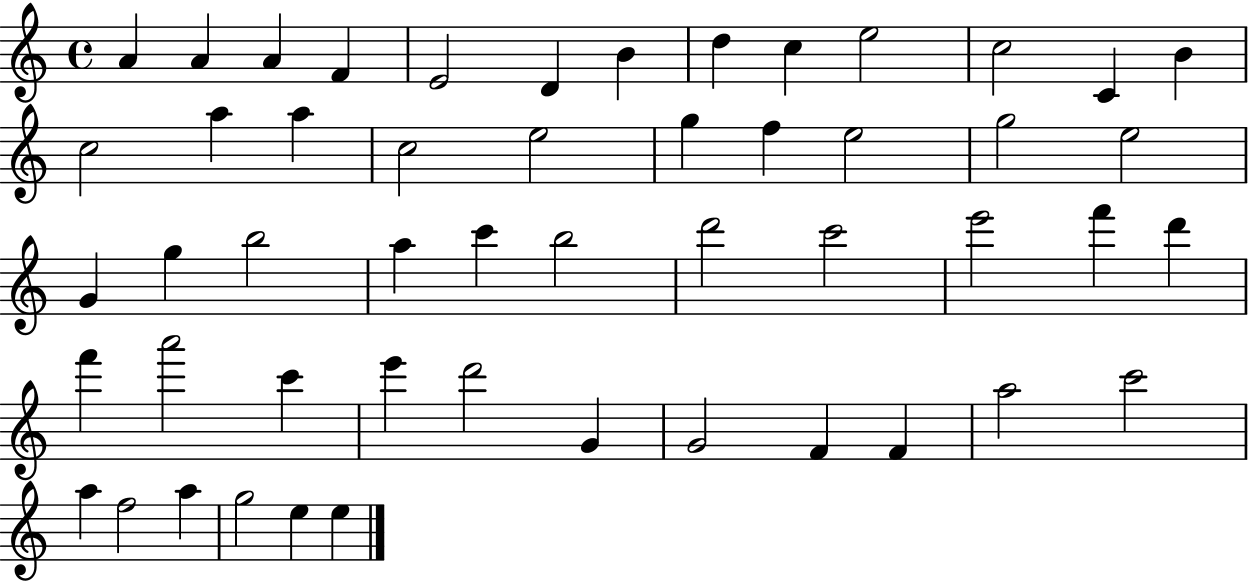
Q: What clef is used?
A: treble